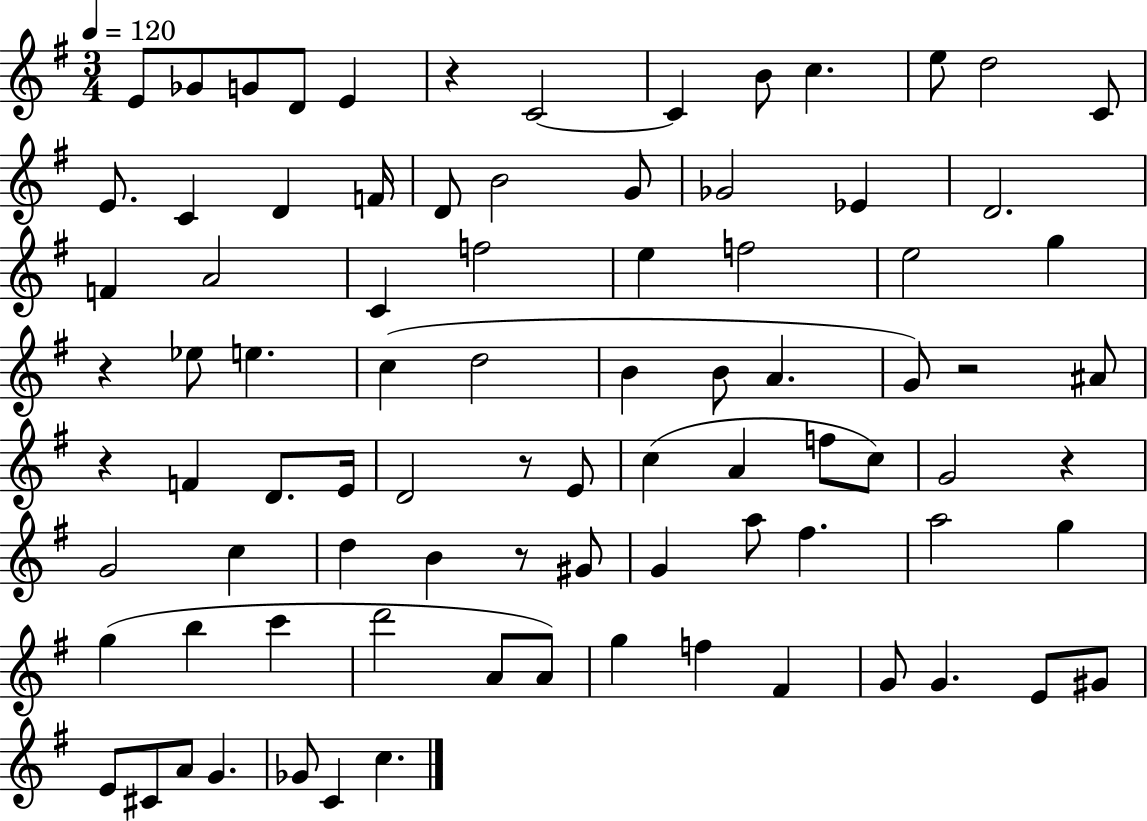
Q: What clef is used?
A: treble